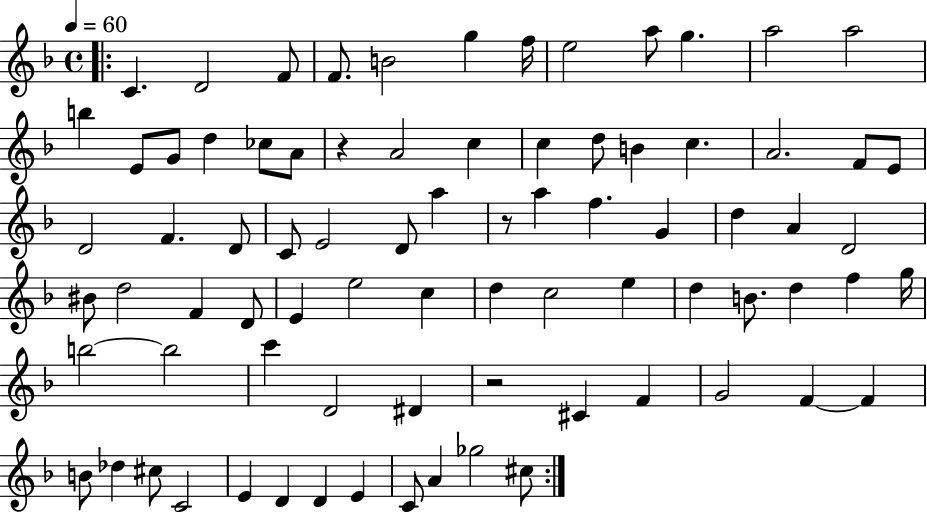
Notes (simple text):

C4/q. D4/h F4/e F4/e. B4/h G5/q F5/s E5/h A5/e G5/q. A5/h A5/h B5/q E4/e G4/e D5/q Cb5/e A4/e R/q A4/h C5/q C5/q D5/e B4/q C5/q. A4/h. F4/e E4/e D4/h F4/q. D4/e C4/e E4/h D4/e A5/q R/e A5/q F5/q. G4/q D5/q A4/q D4/h B#4/e D5/h F4/q D4/e E4/q E5/h C5/q D5/q C5/h E5/q D5/q B4/e. D5/q F5/q G5/s B5/h B5/h C6/q D4/h D#4/q R/h C#4/q F4/q G4/h F4/q F4/q B4/e Db5/q C#5/e C4/h E4/q D4/q D4/q E4/q C4/e A4/q Gb5/h C#5/e